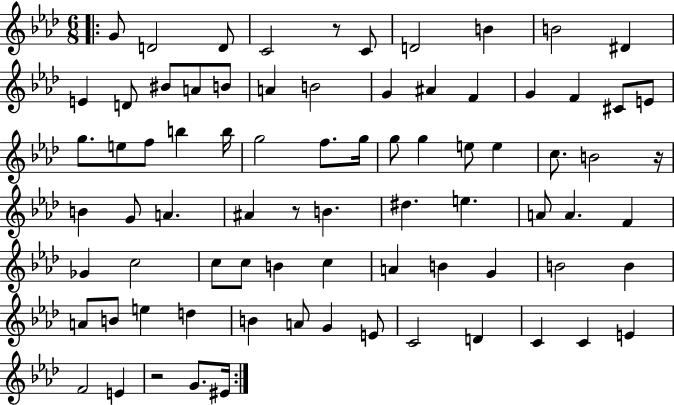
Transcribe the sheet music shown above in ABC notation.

X:1
T:
M:6/8
L:1/8
K:Ab
|: G =D4 =D | C4 z C | =D4 =B2 | =B4 ^D2 |
=E2 =D ^B =A =B | =A2 =B4 | G2 ^A2 F2 | G2 F2 ^C =E |
g3/2 =e f =b2 =b/2 | g4 f3/2 g/2 | g g2 =e =e2 | c3/2 =B4 z/2 |
=B2 G =A3 | ^A2 z =B3 | ^d3 =e3 | =A =A3 F2 |
_G2 c4 | c c =B2 c2 | =A2 =B2 G2 | =B4 =B2 |
=A =B =e2 =d2 | =B2 =A G2 =E | C4 =D2 | C2 C2 =E2 |
F4 =E2 | z4 G3/2 ^E/2 :|